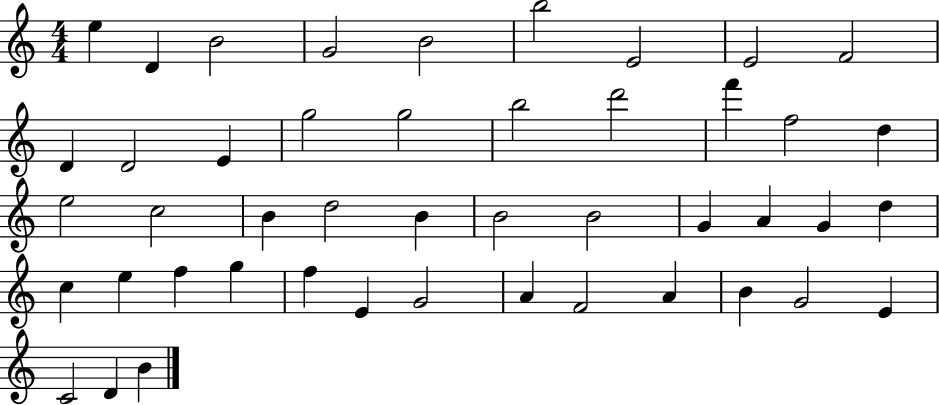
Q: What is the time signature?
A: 4/4